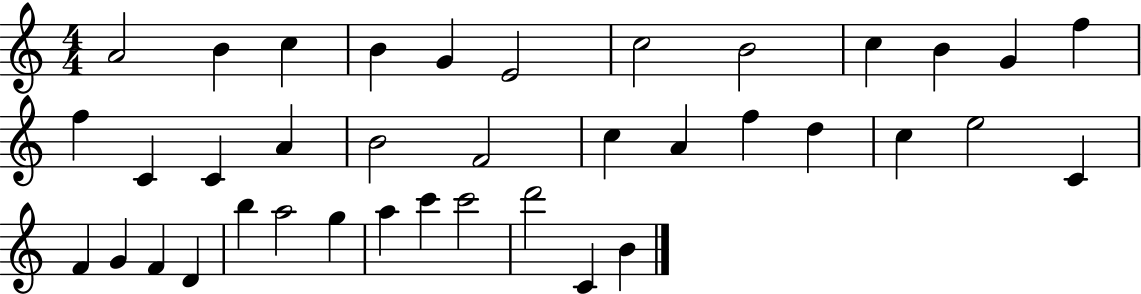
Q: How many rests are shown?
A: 0